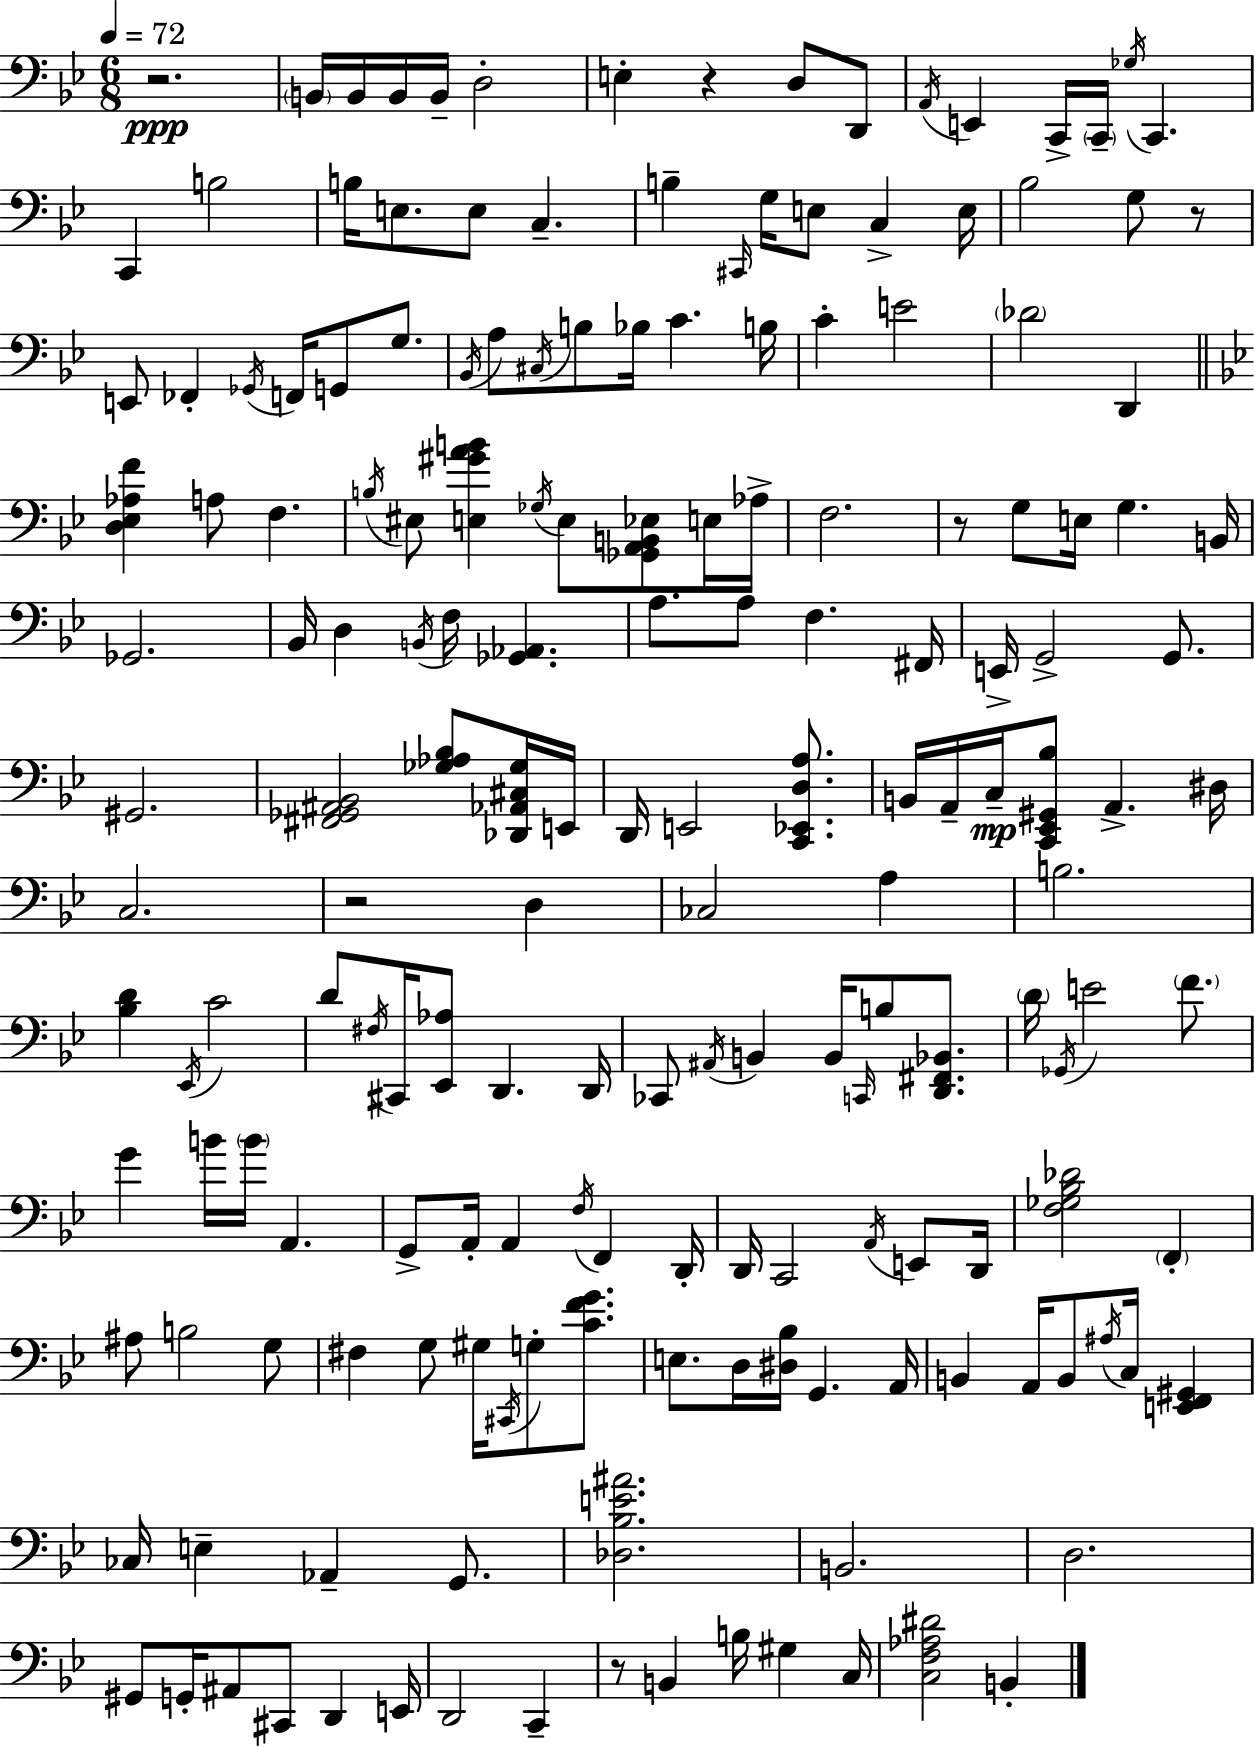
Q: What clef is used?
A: bass